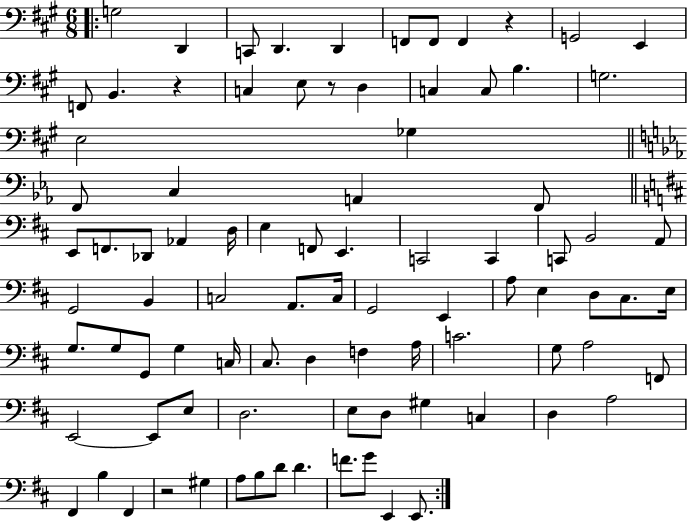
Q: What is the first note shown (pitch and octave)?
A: G3